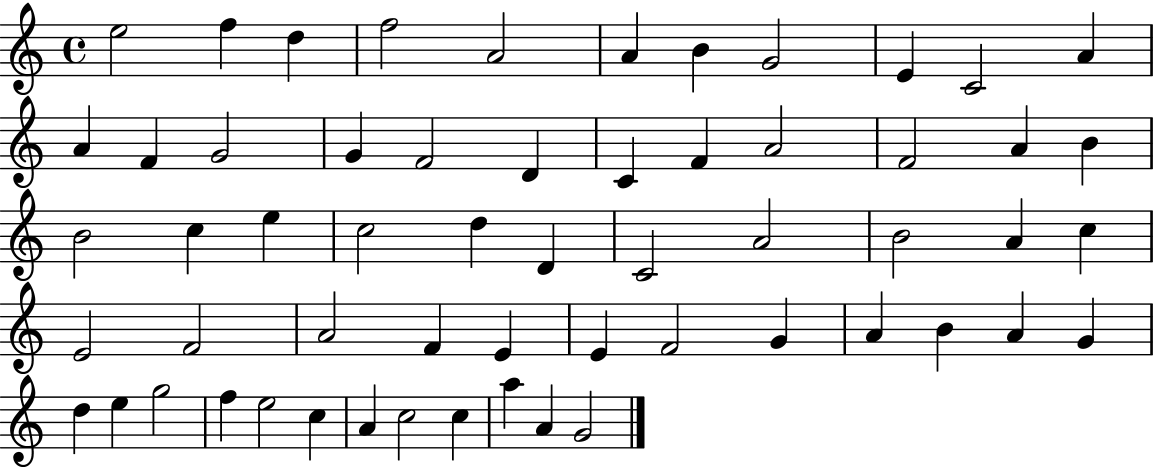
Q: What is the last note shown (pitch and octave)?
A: G4